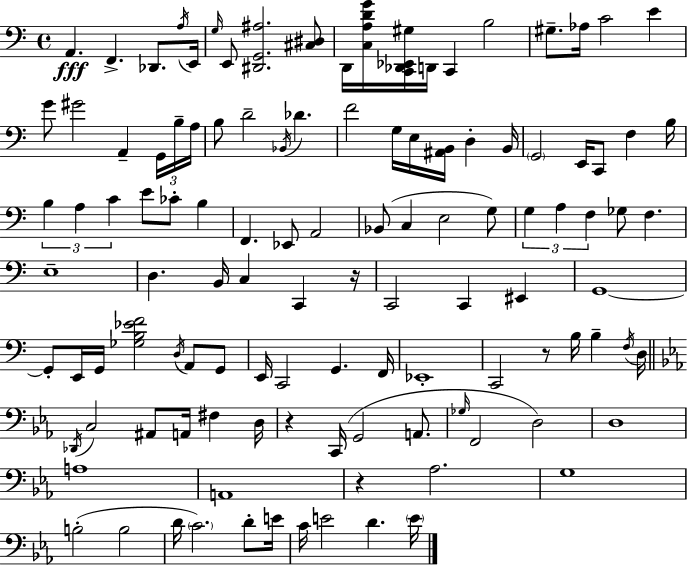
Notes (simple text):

A2/q. F2/q. Db2/e. {A3/s} E2/s {G3/s} E2/e [D#2,G2,A#3]/h. [C#3,D#3]/e D2/s [C3,A3,D4,G4]/s [C2,Db2,Eb2,G#3]/s D2/s C2/q B3/h G#3/e. Ab3/s C4/h E4/q G4/e G#4/h A2/q 3(G2/s B3/s A3/s) B3/e D4/h {Bb2/s} Db4/q. F4/h G3/s E3/s [A#2,B2]/s D3/q B2/s G2/h E2/s C2/e F3/q B3/s 3(B3/q A3/q C4/q) E4/e Cb4/e B3/q F2/q. Eb2/e A2/h Bb2/e C3/q E3/h G3/e 3(G3/q A3/q F3/q) Gb3/e F3/q. E3/w D3/q. B2/s C3/q C2/q R/s C2/h C2/q E#2/q G2/w G2/e E2/s G2/s [Gb3,B3,Eb4,F4]/h {D3/s} A2/e G2/e E2/s C2/h G2/q. F2/s Eb2/w C2/h R/e B3/s B3/q {F3/s} D3/s {Db2/s} C3/h A#2/e A2/s F#3/q D3/s R/q C2/s G2/h A2/e. {Gb3/s} F2/h D3/h D3/w A3/w A2/w R/q Ab3/h. G3/w B3/h B3/h D4/s C4/h. D4/e E4/s C4/s E4/h D4/q. E4/s